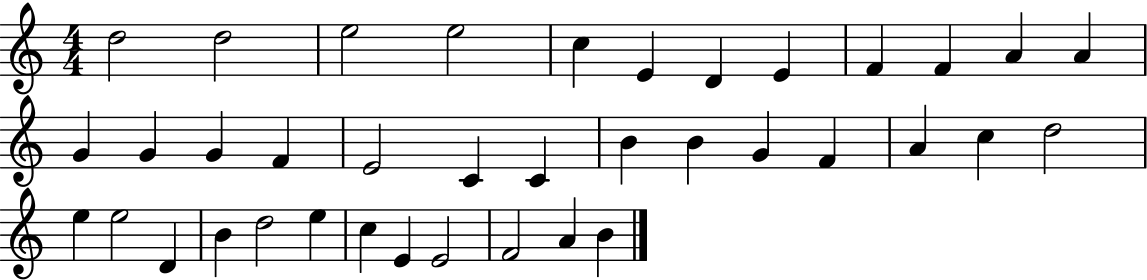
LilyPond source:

{
  \clef treble
  \numericTimeSignature
  \time 4/4
  \key c \major
  d''2 d''2 | e''2 e''2 | c''4 e'4 d'4 e'4 | f'4 f'4 a'4 a'4 | \break g'4 g'4 g'4 f'4 | e'2 c'4 c'4 | b'4 b'4 g'4 f'4 | a'4 c''4 d''2 | \break e''4 e''2 d'4 | b'4 d''2 e''4 | c''4 e'4 e'2 | f'2 a'4 b'4 | \break \bar "|."
}